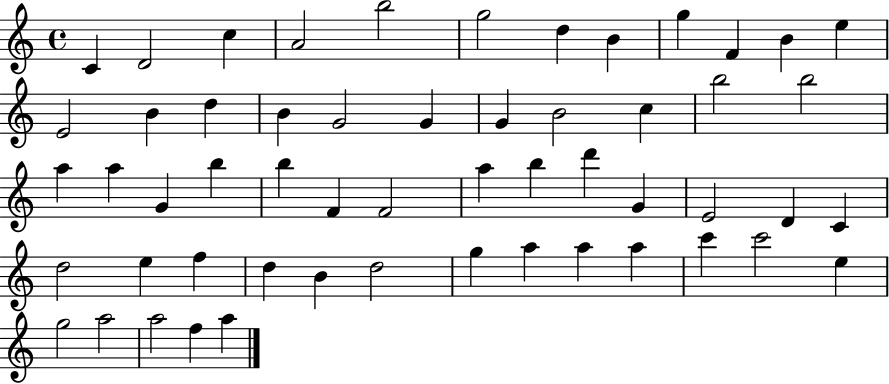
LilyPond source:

{
  \clef treble
  \time 4/4
  \defaultTimeSignature
  \key c \major
  c'4 d'2 c''4 | a'2 b''2 | g''2 d''4 b'4 | g''4 f'4 b'4 e''4 | \break e'2 b'4 d''4 | b'4 g'2 g'4 | g'4 b'2 c''4 | b''2 b''2 | \break a''4 a''4 g'4 b''4 | b''4 f'4 f'2 | a''4 b''4 d'''4 g'4 | e'2 d'4 c'4 | \break d''2 e''4 f''4 | d''4 b'4 d''2 | g''4 a''4 a''4 a''4 | c'''4 c'''2 e''4 | \break g''2 a''2 | a''2 f''4 a''4 | \bar "|."
}